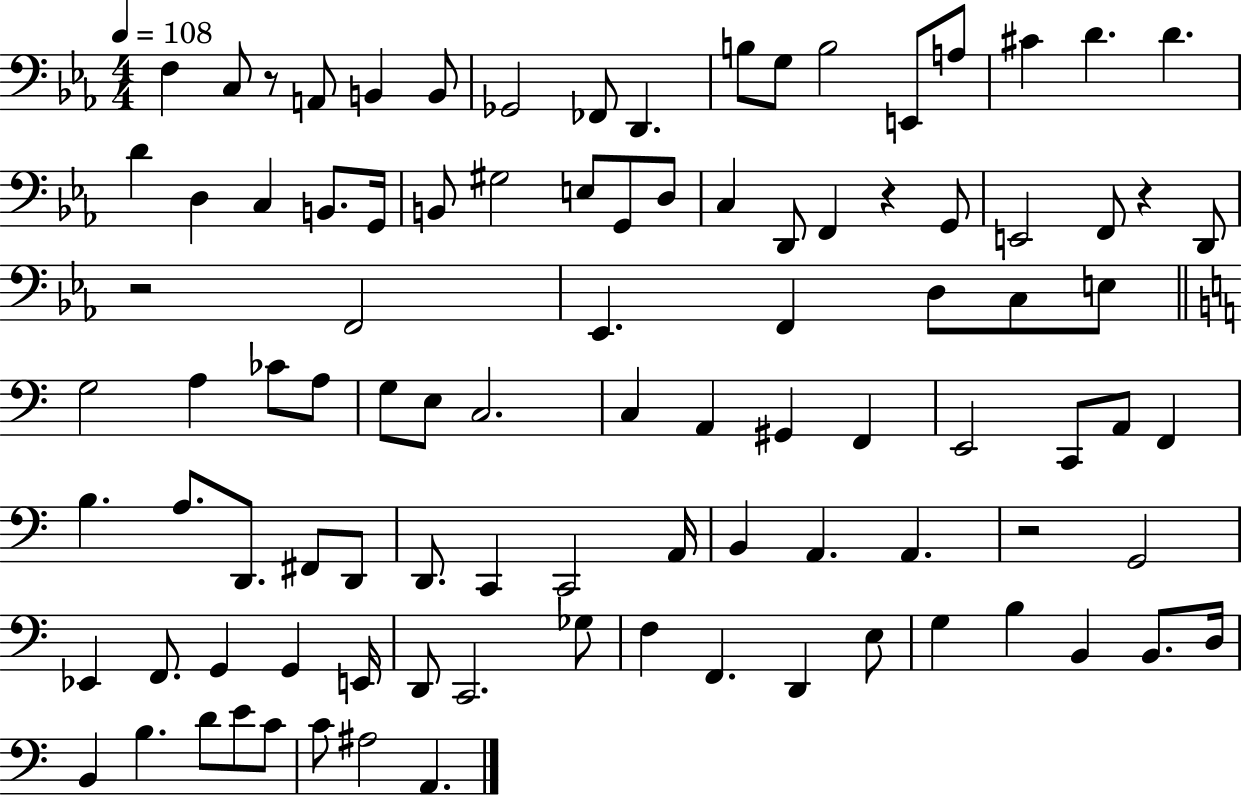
X:1
T:
M:4/4
L:1/8
Q:1/4=108
K:Eb clef=bass
F,2 C, z =A,, =B,,2 =B,, | _G,,4 _F,, D,,3 | =B, G, =B,4 =E,, =A, | ^C2 D3 D3 |
D2 D,2 C,2 =B,,3/2 G,,/2 | =B,, ^G,4 =E, =G,, D, | C,2 D,, F,,2 z2 G,, | =E,,4 F,, z2 D,, |
z4 F,,4 | E,,3 F,,2 D, C, =E, ||
K:Am clef=bass
G,4 A,2 _C A, | G, E, C,6 | C,2 A,,2 ^G,,2 F,,2 | E,,4 C,, A,, F,,2 |
B,3 A,3/2 D,,3/2 ^F,, D,, | D,,3/2 C,,2 C,,4 A,,/2 | B,,2 A,,3 A,,3 | z4 G,,4 |
_E,,2 F,,3/2 G,,2 G,,2 =E,,/2 | D,, C,,6 _G, | F,2 F,,3 D,,2 E, | G,2 B,2 B,,2 B,,3/2 D,/2 |
B,,2 B,3 D E C | C ^A,4 =A,,3 |]